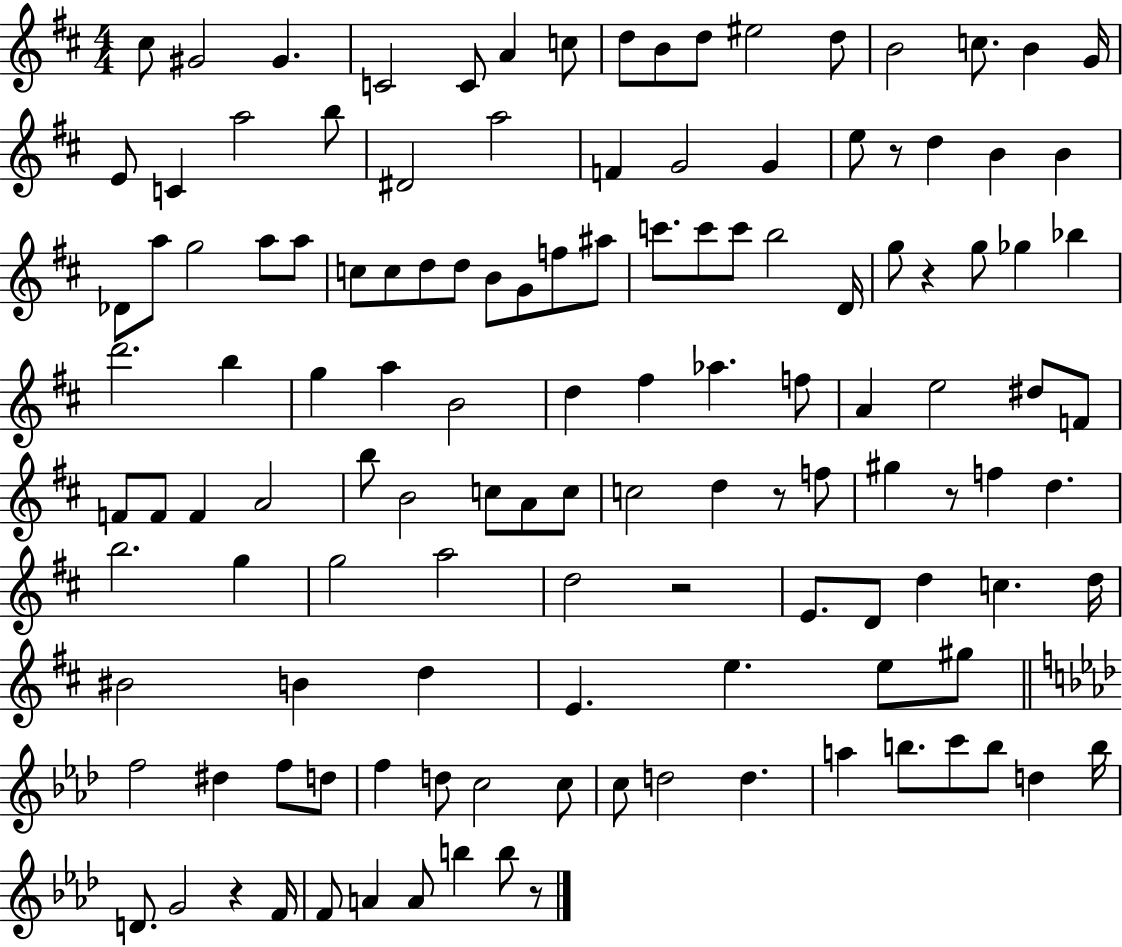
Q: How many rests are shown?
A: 7